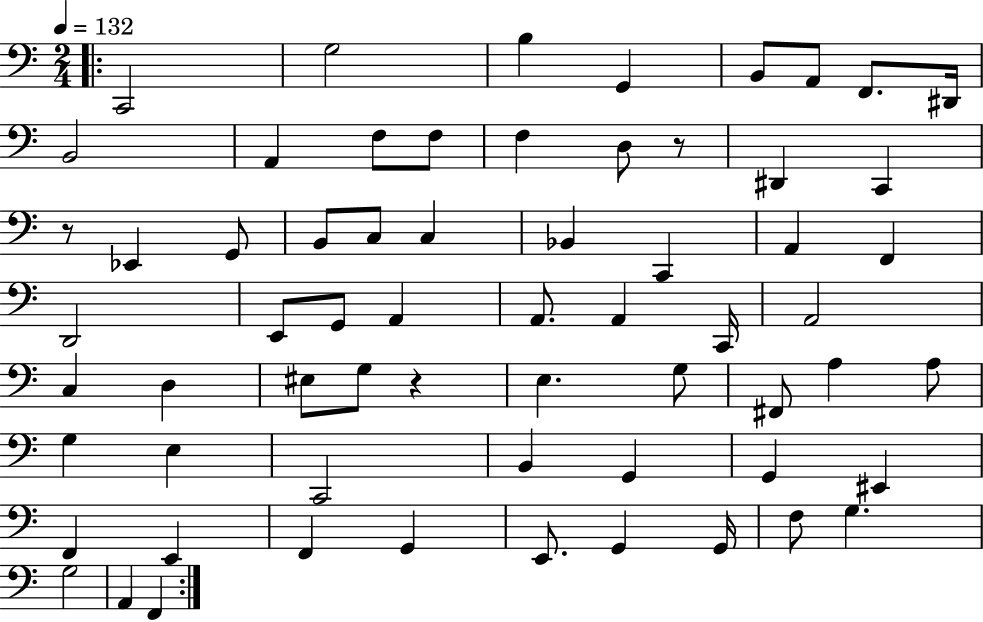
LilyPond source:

{
  \clef bass
  \numericTimeSignature
  \time 2/4
  \key c \major
  \tempo 4 = 132
  \repeat volta 2 { \bar ".|:" c,2 | g2 | b4 g,4 | b,8 a,8 f,8. dis,16 | \break b,2 | a,4 f8 f8 | f4 d8 r8 | dis,4 c,4 | \break r8 ees,4 g,8 | b,8 c8 c4 | bes,4 c,4 | a,4 f,4 | \break d,2 | e,8 g,8 a,4 | a,8. a,4 c,16 | a,2 | \break c4 d4 | eis8 g8 r4 | e4. g8 | fis,8 a4 a8 | \break g4 e4 | c,2 | b,4 g,4 | g,4 eis,4 | \break f,4 e,4 | f,4 g,4 | e,8. g,4 g,16 | f8 g4. | \break g2 | a,4 f,4 | }
}